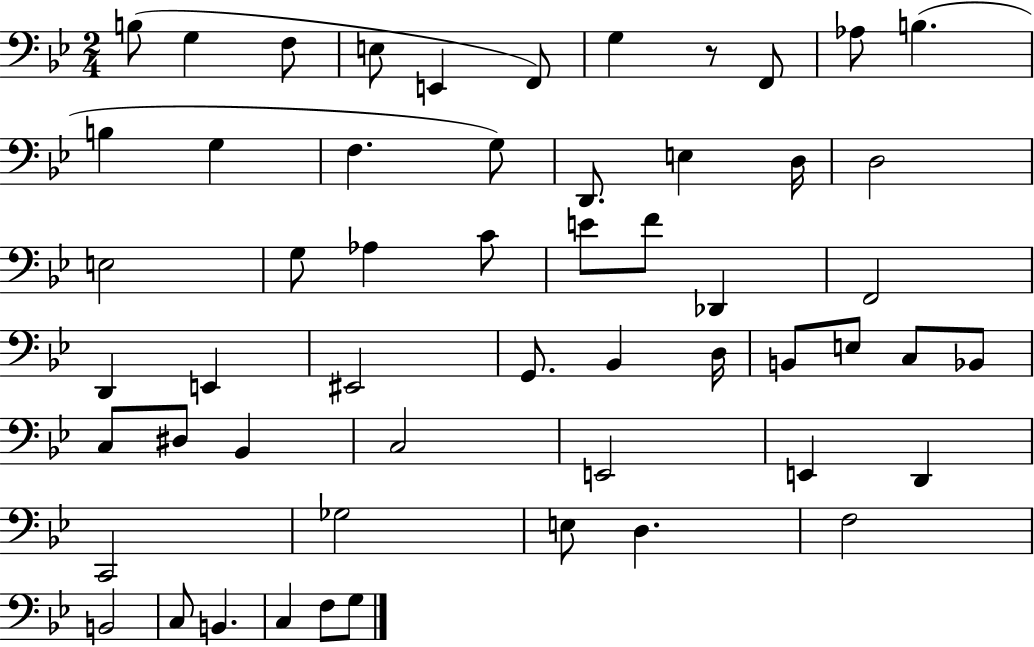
{
  \clef bass
  \numericTimeSignature
  \time 2/4
  \key bes \major
  b8( g4 f8 | e8 e,4 f,8) | g4 r8 f,8 | aes8 b4.( | \break b4 g4 | f4. g8) | d,8. e4 d16 | d2 | \break e2 | g8 aes4 c'8 | e'8 f'8 des,4 | f,2 | \break d,4 e,4 | eis,2 | g,8. bes,4 d16 | b,8 e8 c8 bes,8 | \break c8 dis8 bes,4 | c2 | e,2 | e,4 d,4 | \break c,2 | ges2 | e8 d4. | f2 | \break b,2 | c8 b,4. | c4 f8 g8 | \bar "|."
}